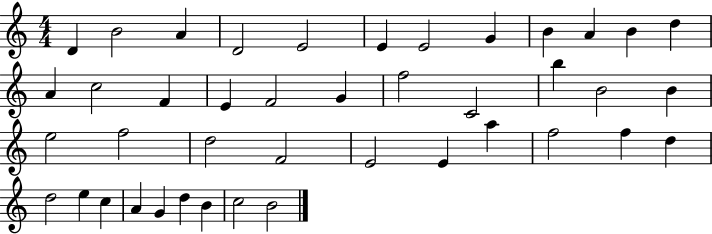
{
  \clef treble
  \numericTimeSignature
  \time 4/4
  \key c \major
  d'4 b'2 a'4 | d'2 e'2 | e'4 e'2 g'4 | b'4 a'4 b'4 d''4 | \break a'4 c''2 f'4 | e'4 f'2 g'4 | f''2 c'2 | b''4 b'2 b'4 | \break e''2 f''2 | d''2 f'2 | e'2 e'4 a''4 | f''2 f''4 d''4 | \break d''2 e''4 c''4 | a'4 g'4 d''4 b'4 | c''2 b'2 | \bar "|."
}